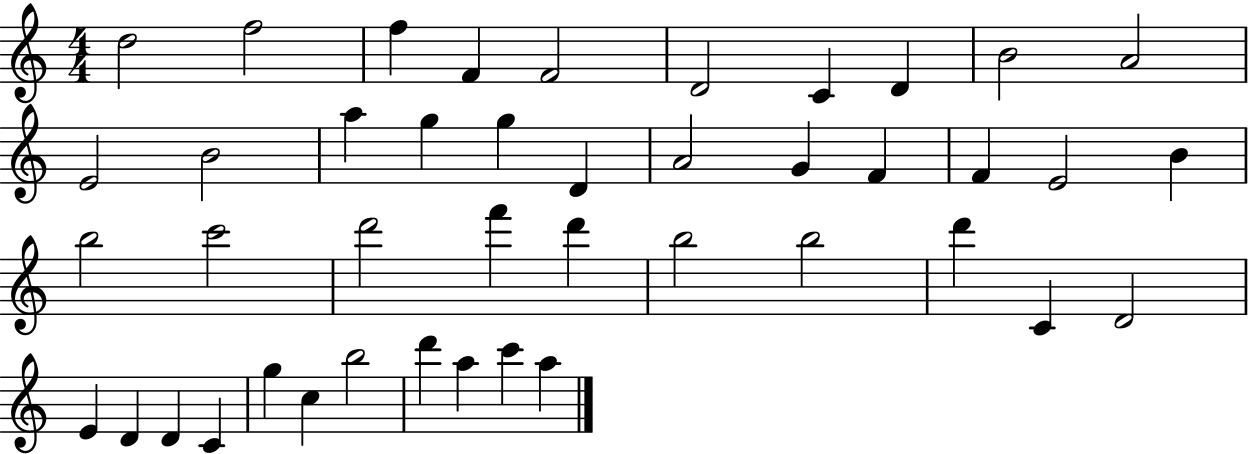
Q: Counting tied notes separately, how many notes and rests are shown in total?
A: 43